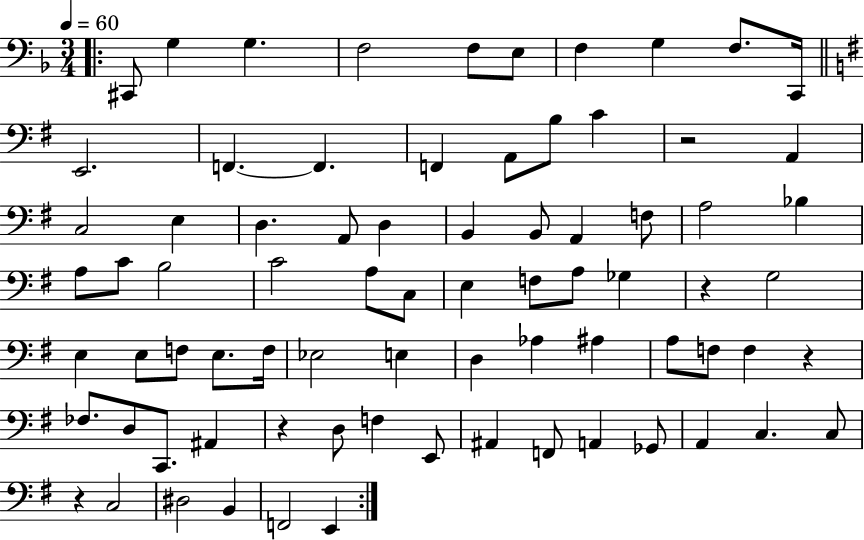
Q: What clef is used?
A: bass